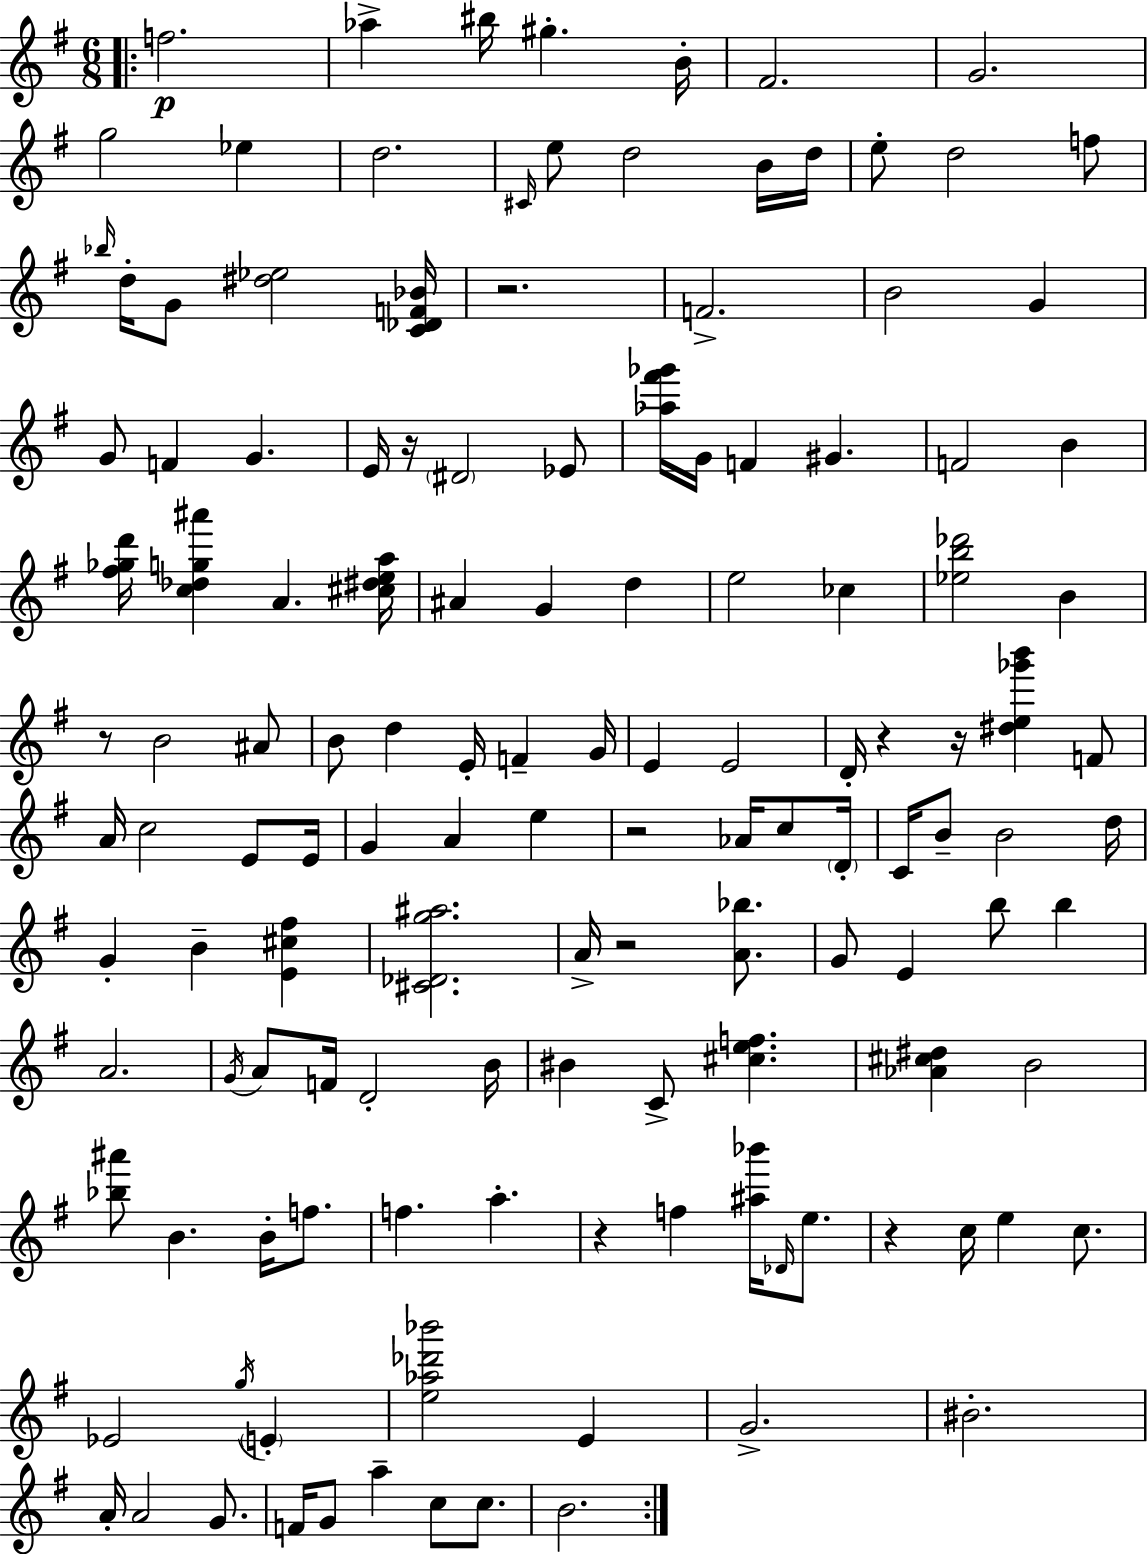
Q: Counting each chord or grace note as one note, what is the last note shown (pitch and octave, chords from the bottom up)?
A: B4